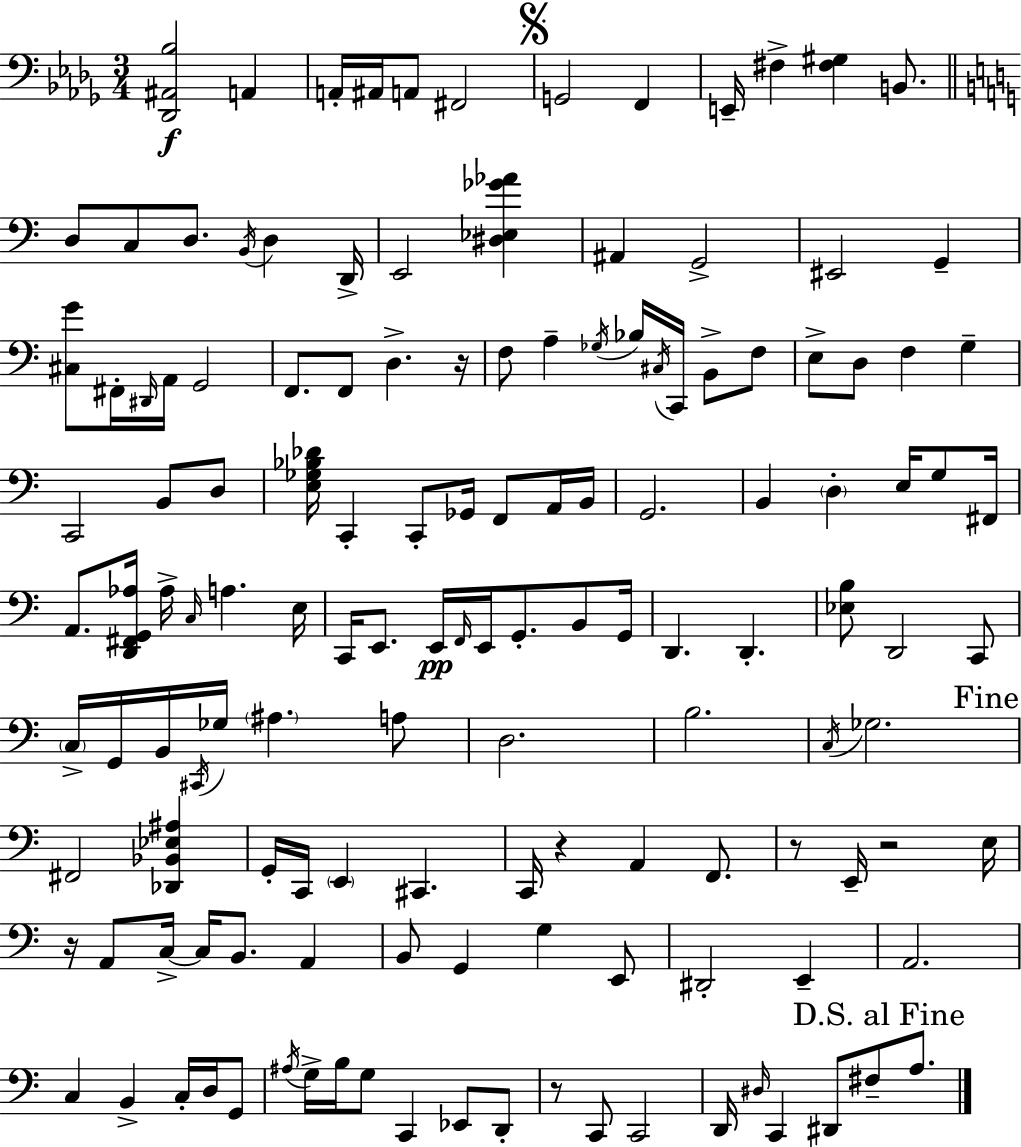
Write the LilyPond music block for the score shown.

{
  \clef bass
  \numericTimeSignature
  \time 3/4
  \key bes \minor
  <des, ais, bes>2\f a,4 | a,16-. ais,16 a,8 fis,2 | \mark \markup { \musicglyph "scripts.segno" } g,2 f,4 | e,16-- fis4-> <fis gis>4 b,8. | \break \bar "||" \break \key c \major d8 c8 d8. \acciaccatura { b,16 } d4 d,16-> | e,2 <dis ees ges' aes'>4 | ais,4 g,2-> | eis,2 g,4-- | \break <cis g'>8 fis,16-. \grace { dis,16 } a,16 g,2 | f,8. f,8 d4.-> r16 | f8 a4-- \acciaccatura { ges16 } bes16 \acciaccatura { cis16 } c,16 b,8-> f8 | e8-> d8 f4 g4-- | \break c,2 b,8 d8 | <e ges bes des'>16 c,4-. c,8-. ges,16 f,8 a,16 b,16 | g,2. | b,4 \parenthesize d4-. e16 g8 fis,16 | \break a,8. <d, fis, g, aes>16 aes16-> \grace { c16 } a4. e16 | c,16 e,8. e,16\pp \grace { f,16 } e,16 g,8.-. b,8 g,16 | d,4. d,4.-. | <ees b>8 d,2 c,8 | \break \parenthesize c16-> g,16 b,16 \acciaccatura { cis,16 } ges16 \parenthesize ais4. a8 | d2. | b2. | \acciaccatura { c16 } ges2. | \break \once \override Score.RehearsalMark.break-visibility = #begin-of-line-invisible \once \override Score.RehearsalMark.self-alignment-X = #RIGHT \mark "Fine" fis,2 <des, bes, ees ais>4 | g,16-. c,16 \parenthesize e,4 cis,4. | c,16 r4 a,4 f,8. | r8 e,16-- r2 e16 | \break r16 a,8 c16->~ c16 b,8. a,4 | b,8 g,4 g4 e,8 | dis,2-. e,4-- | a,2. | \break c4 b,4-> c16-. d16 g,8 | \acciaccatura { ais16 } g16-> b16 g8 c,4 ees,8 d,8-. | r8 c,8 c,2 | d,16 \grace { dis16 } c,4 dis,8 fis8-- a8. | \break \once \override Score.RehearsalMark.break-visibility = #begin-of-line-invisible \once \override Score.RehearsalMark.self-alignment-X = #RIGHT \mark "D.S. al Fine" \bar "|."
}